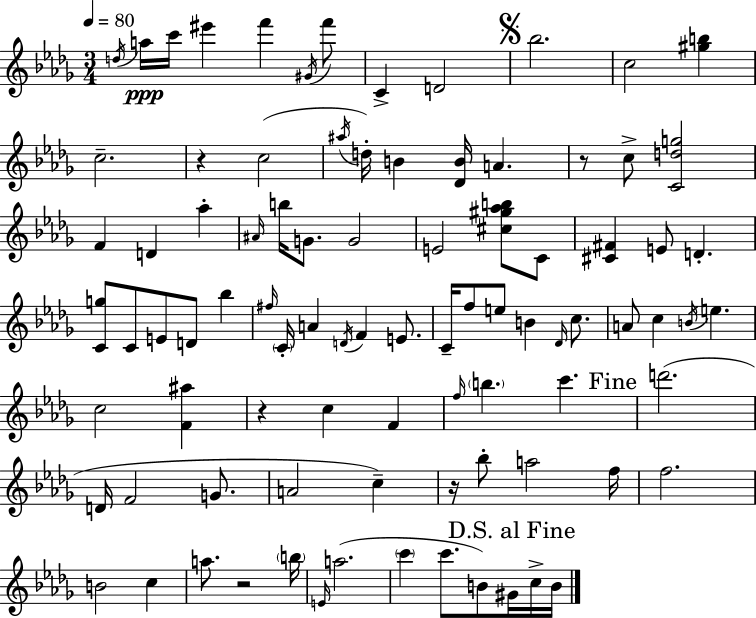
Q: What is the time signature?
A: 3/4